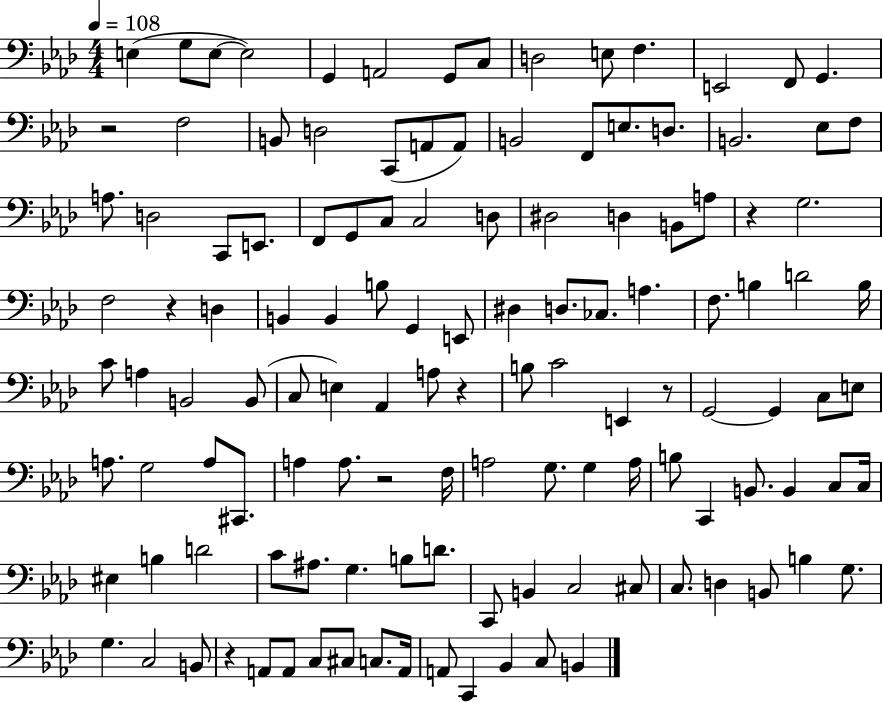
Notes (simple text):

E3/q G3/e E3/e E3/h G2/q A2/h G2/e C3/e D3/h E3/e F3/q. E2/h F2/e G2/q. R/h F3/h B2/e D3/h C2/e A2/e A2/e B2/h F2/e E3/e. D3/e. B2/h. Eb3/e F3/e A3/e. D3/h C2/e E2/e. F2/e G2/e C3/e C3/h D3/e D#3/h D3/q B2/e A3/e R/q G3/h. F3/h R/q D3/q B2/q B2/q B3/e G2/q E2/e D#3/q D3/e. Cb3/e. A3/q. F3/e. B3/q D4/h B3/s C4/e A3/q B2/h B2/e C3/e E3/q Ab2/q A3/e R/q B3/e C4/h E2/q R/e G2/h G2/q C3/e E3/e A3/e. G3/h A3/e C#2/e. A3/q A3/e. R/h F3/s A3/h G3/e. G3/q A3/s B3/e C2/q B2/e. B2/q C3/e C3/s E#3/q B3/q D4/h C4/e A#3/e. G3/q. B3/e D4/e. C2/e B2/q C3/h C#3/e C3/e. D3/q B2/e B3/q G3/e. G3/q. C3/h B2/e R/q A2/e A2/e C3/e C#3/e C3/e. A2/s A2/e C2/q Bb2/q C3/e B2/q